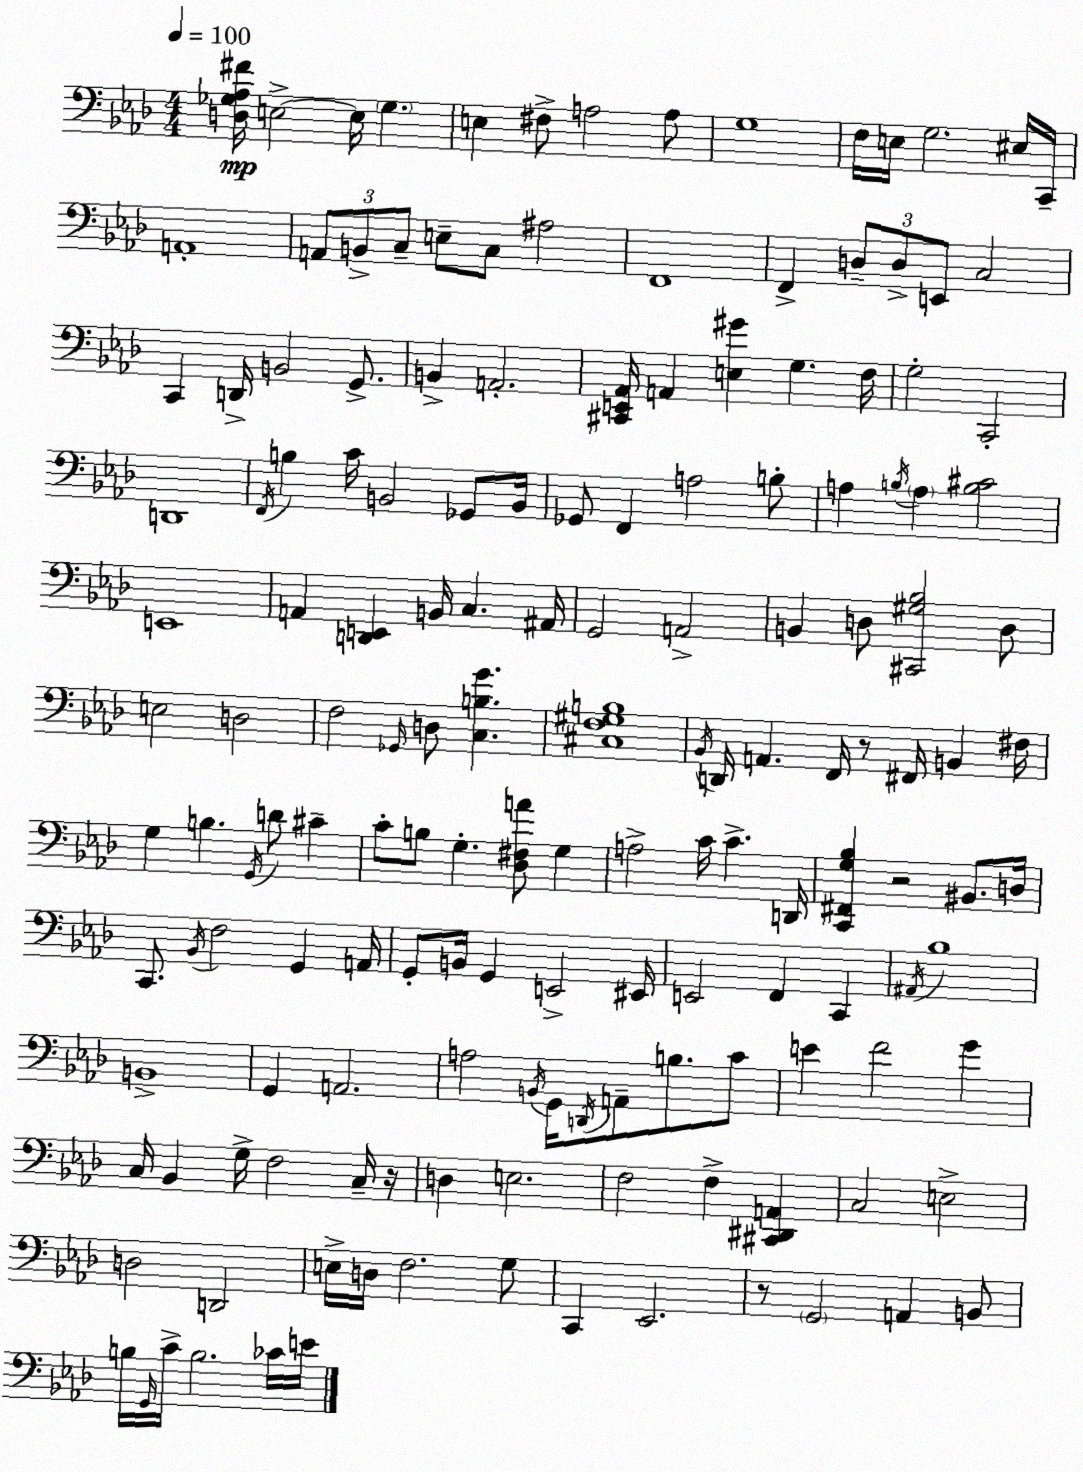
X:1
T:
M:4/4
L:1/8
Q:1/4=100
K:Ab clef=bass
!mp![=D,_G,A,^F]/2 !accent!=E,4- =E,/2 _G,3 | =E,2 !accent!^F, =A,4 =A, | G,8 | F,/2 =E,/2 G,6 ^E,/2 !tenuto!C,,/2 |
.=A,,8 | (3=A,, !accent!=B,, !tenuto!C, !tenuto!=E, C, ^A,4 | F,,8 | !accent!F,,2 (3!tenuto!=D, !accent!=D, =E,, C,4 |
C,,2 !accent!=D,,/2 =B,,4 !accent!G,,3/2 | !accent!=B,,2 .=A,,6 | [^C,,=E,,A,,]/2 =A,,2 [=E,^G]2 =G,3 F,/2 | .G,4 .C,,4 |
=D,,8 | {/F,,/2} =B,2 C/2 =B,,4 _G,, =B,,/2 | _G,, F,,2 =A,4 .=B, | =A,2 {/=B,/2} =A,2 [=B,^C]4 |
=E,,8 | =A,,2 [=D,,=E,,]2 =B,,/2 C,3 ^A,,/2 | G,,4 !accent!=A,,4 | =B,,2 =D, [^C,,^G,_B,]4 =D, |
=E,4 =D,4 | F,4 {_G,,/2} =D, [C,=B,=G]3 | [^C,F,^G,=B,]8 | {/B,,/2} =D,,/2 =A,,3 F,,/2 z ^F,,/2 =B,,2 ^F,/2 |
G,2 =B,3 {/G,,/2} =D !tenuto!^C2 | .C =B, .G,3 [D,^F,=A] G,2 | !accent!=A,4 C/2 !accent!C3 =D,,/2 | [C,,^F,,G,B,]2 z4 ^B,,3/2 =D,/2 |
C,,3/2 {/B,,/2} F,4 G,,2 =A,,/2 | .G,, =B,,/2 G,,2 !accent!=E,,4 ^E,,/2 | =E,,4 F,,2 C,,2 | {/^A,,/2} B,8 |
!accent!=B,,8 | G,,2 =A,,6 | =A,4 {/=B,,/2} G,,/2 {/=D,,/2} !tenuto!=A,, =B,3/2 C | =E2 F4 G2 |
C,/2 B,,2 !accent!G,/2 F,4 !tenuto!C,/2 z/2 | =D,2 =E,6 | F,4 !accent!F,2 [^C,,^D,,=A,,]2 | C,4 !accent!=E,4 |
=D,4 =D,,4 | !accent!=E,/2 =D,/2 F,6 G, | C,,2 E,,6 | z G,,4 =A,,2 =B,, |
=B,/2 {G,,/2} !accent!C/2 =B,6 _C/2 =E/2 |]